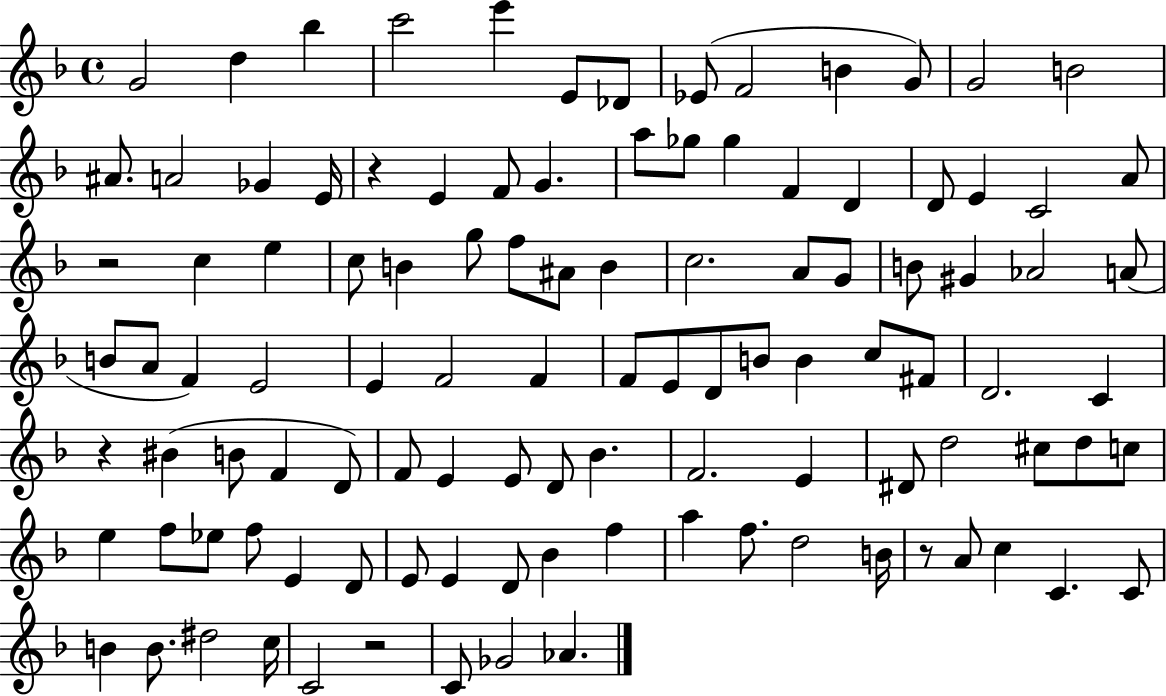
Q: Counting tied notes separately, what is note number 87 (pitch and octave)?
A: F5